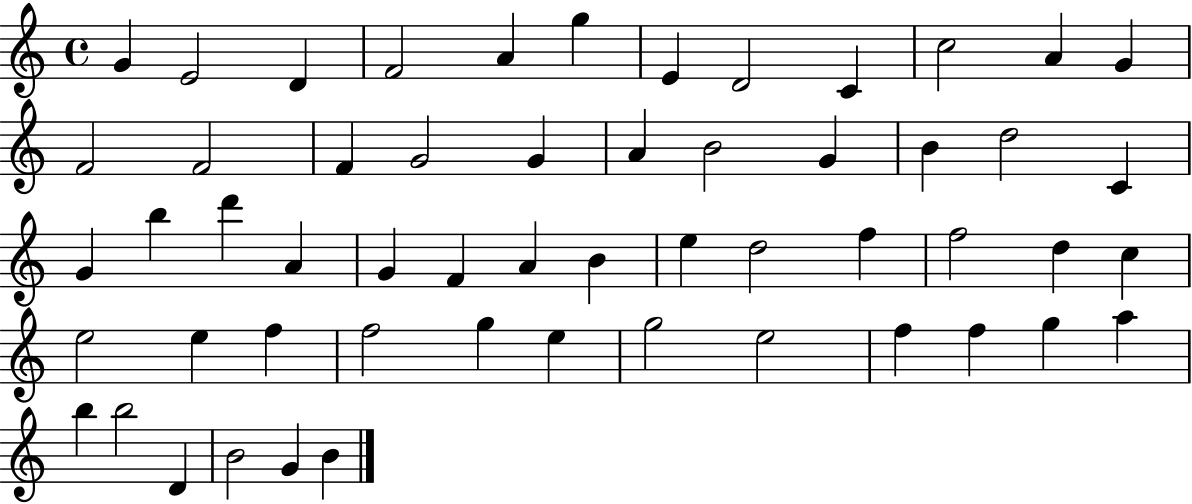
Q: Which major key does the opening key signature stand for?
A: C major